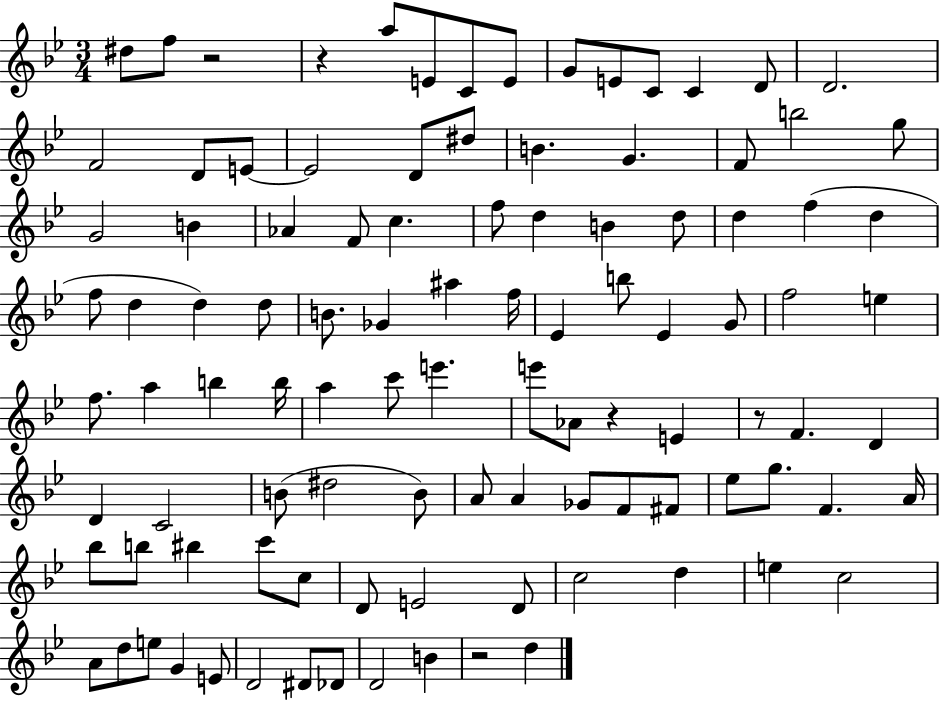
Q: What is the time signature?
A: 3/4